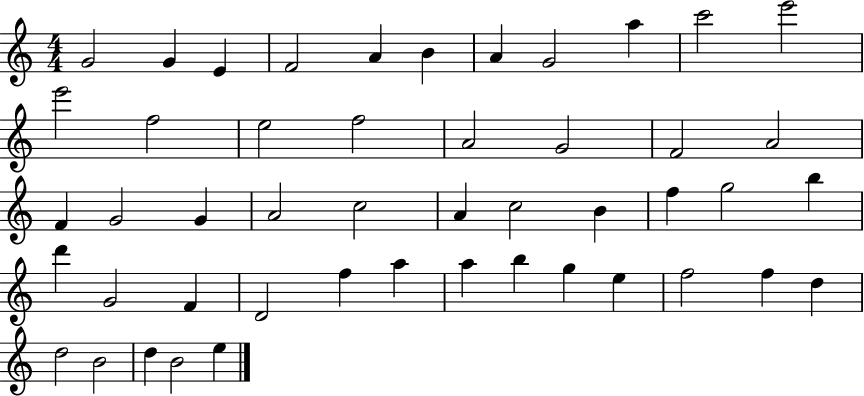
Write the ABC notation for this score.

X:1
T:
M:4/4
L:1/8
K:C
G4 G2 E2 | F4 A2 B2 | A2 G4 a2 | c'4 e'4 |
e'4 f4 | e4 f4 | A4 G4 | F4 A4 |
F2 G4 G2 | A4 c4 | A2 c4 B2 | f2 g4 b2 |
d'2 G4 F2 | D4 f2 a2 | a2 b2 g2 e2 | f4 f2 d2 |
d4 B4 | d2 B4 e2 |]